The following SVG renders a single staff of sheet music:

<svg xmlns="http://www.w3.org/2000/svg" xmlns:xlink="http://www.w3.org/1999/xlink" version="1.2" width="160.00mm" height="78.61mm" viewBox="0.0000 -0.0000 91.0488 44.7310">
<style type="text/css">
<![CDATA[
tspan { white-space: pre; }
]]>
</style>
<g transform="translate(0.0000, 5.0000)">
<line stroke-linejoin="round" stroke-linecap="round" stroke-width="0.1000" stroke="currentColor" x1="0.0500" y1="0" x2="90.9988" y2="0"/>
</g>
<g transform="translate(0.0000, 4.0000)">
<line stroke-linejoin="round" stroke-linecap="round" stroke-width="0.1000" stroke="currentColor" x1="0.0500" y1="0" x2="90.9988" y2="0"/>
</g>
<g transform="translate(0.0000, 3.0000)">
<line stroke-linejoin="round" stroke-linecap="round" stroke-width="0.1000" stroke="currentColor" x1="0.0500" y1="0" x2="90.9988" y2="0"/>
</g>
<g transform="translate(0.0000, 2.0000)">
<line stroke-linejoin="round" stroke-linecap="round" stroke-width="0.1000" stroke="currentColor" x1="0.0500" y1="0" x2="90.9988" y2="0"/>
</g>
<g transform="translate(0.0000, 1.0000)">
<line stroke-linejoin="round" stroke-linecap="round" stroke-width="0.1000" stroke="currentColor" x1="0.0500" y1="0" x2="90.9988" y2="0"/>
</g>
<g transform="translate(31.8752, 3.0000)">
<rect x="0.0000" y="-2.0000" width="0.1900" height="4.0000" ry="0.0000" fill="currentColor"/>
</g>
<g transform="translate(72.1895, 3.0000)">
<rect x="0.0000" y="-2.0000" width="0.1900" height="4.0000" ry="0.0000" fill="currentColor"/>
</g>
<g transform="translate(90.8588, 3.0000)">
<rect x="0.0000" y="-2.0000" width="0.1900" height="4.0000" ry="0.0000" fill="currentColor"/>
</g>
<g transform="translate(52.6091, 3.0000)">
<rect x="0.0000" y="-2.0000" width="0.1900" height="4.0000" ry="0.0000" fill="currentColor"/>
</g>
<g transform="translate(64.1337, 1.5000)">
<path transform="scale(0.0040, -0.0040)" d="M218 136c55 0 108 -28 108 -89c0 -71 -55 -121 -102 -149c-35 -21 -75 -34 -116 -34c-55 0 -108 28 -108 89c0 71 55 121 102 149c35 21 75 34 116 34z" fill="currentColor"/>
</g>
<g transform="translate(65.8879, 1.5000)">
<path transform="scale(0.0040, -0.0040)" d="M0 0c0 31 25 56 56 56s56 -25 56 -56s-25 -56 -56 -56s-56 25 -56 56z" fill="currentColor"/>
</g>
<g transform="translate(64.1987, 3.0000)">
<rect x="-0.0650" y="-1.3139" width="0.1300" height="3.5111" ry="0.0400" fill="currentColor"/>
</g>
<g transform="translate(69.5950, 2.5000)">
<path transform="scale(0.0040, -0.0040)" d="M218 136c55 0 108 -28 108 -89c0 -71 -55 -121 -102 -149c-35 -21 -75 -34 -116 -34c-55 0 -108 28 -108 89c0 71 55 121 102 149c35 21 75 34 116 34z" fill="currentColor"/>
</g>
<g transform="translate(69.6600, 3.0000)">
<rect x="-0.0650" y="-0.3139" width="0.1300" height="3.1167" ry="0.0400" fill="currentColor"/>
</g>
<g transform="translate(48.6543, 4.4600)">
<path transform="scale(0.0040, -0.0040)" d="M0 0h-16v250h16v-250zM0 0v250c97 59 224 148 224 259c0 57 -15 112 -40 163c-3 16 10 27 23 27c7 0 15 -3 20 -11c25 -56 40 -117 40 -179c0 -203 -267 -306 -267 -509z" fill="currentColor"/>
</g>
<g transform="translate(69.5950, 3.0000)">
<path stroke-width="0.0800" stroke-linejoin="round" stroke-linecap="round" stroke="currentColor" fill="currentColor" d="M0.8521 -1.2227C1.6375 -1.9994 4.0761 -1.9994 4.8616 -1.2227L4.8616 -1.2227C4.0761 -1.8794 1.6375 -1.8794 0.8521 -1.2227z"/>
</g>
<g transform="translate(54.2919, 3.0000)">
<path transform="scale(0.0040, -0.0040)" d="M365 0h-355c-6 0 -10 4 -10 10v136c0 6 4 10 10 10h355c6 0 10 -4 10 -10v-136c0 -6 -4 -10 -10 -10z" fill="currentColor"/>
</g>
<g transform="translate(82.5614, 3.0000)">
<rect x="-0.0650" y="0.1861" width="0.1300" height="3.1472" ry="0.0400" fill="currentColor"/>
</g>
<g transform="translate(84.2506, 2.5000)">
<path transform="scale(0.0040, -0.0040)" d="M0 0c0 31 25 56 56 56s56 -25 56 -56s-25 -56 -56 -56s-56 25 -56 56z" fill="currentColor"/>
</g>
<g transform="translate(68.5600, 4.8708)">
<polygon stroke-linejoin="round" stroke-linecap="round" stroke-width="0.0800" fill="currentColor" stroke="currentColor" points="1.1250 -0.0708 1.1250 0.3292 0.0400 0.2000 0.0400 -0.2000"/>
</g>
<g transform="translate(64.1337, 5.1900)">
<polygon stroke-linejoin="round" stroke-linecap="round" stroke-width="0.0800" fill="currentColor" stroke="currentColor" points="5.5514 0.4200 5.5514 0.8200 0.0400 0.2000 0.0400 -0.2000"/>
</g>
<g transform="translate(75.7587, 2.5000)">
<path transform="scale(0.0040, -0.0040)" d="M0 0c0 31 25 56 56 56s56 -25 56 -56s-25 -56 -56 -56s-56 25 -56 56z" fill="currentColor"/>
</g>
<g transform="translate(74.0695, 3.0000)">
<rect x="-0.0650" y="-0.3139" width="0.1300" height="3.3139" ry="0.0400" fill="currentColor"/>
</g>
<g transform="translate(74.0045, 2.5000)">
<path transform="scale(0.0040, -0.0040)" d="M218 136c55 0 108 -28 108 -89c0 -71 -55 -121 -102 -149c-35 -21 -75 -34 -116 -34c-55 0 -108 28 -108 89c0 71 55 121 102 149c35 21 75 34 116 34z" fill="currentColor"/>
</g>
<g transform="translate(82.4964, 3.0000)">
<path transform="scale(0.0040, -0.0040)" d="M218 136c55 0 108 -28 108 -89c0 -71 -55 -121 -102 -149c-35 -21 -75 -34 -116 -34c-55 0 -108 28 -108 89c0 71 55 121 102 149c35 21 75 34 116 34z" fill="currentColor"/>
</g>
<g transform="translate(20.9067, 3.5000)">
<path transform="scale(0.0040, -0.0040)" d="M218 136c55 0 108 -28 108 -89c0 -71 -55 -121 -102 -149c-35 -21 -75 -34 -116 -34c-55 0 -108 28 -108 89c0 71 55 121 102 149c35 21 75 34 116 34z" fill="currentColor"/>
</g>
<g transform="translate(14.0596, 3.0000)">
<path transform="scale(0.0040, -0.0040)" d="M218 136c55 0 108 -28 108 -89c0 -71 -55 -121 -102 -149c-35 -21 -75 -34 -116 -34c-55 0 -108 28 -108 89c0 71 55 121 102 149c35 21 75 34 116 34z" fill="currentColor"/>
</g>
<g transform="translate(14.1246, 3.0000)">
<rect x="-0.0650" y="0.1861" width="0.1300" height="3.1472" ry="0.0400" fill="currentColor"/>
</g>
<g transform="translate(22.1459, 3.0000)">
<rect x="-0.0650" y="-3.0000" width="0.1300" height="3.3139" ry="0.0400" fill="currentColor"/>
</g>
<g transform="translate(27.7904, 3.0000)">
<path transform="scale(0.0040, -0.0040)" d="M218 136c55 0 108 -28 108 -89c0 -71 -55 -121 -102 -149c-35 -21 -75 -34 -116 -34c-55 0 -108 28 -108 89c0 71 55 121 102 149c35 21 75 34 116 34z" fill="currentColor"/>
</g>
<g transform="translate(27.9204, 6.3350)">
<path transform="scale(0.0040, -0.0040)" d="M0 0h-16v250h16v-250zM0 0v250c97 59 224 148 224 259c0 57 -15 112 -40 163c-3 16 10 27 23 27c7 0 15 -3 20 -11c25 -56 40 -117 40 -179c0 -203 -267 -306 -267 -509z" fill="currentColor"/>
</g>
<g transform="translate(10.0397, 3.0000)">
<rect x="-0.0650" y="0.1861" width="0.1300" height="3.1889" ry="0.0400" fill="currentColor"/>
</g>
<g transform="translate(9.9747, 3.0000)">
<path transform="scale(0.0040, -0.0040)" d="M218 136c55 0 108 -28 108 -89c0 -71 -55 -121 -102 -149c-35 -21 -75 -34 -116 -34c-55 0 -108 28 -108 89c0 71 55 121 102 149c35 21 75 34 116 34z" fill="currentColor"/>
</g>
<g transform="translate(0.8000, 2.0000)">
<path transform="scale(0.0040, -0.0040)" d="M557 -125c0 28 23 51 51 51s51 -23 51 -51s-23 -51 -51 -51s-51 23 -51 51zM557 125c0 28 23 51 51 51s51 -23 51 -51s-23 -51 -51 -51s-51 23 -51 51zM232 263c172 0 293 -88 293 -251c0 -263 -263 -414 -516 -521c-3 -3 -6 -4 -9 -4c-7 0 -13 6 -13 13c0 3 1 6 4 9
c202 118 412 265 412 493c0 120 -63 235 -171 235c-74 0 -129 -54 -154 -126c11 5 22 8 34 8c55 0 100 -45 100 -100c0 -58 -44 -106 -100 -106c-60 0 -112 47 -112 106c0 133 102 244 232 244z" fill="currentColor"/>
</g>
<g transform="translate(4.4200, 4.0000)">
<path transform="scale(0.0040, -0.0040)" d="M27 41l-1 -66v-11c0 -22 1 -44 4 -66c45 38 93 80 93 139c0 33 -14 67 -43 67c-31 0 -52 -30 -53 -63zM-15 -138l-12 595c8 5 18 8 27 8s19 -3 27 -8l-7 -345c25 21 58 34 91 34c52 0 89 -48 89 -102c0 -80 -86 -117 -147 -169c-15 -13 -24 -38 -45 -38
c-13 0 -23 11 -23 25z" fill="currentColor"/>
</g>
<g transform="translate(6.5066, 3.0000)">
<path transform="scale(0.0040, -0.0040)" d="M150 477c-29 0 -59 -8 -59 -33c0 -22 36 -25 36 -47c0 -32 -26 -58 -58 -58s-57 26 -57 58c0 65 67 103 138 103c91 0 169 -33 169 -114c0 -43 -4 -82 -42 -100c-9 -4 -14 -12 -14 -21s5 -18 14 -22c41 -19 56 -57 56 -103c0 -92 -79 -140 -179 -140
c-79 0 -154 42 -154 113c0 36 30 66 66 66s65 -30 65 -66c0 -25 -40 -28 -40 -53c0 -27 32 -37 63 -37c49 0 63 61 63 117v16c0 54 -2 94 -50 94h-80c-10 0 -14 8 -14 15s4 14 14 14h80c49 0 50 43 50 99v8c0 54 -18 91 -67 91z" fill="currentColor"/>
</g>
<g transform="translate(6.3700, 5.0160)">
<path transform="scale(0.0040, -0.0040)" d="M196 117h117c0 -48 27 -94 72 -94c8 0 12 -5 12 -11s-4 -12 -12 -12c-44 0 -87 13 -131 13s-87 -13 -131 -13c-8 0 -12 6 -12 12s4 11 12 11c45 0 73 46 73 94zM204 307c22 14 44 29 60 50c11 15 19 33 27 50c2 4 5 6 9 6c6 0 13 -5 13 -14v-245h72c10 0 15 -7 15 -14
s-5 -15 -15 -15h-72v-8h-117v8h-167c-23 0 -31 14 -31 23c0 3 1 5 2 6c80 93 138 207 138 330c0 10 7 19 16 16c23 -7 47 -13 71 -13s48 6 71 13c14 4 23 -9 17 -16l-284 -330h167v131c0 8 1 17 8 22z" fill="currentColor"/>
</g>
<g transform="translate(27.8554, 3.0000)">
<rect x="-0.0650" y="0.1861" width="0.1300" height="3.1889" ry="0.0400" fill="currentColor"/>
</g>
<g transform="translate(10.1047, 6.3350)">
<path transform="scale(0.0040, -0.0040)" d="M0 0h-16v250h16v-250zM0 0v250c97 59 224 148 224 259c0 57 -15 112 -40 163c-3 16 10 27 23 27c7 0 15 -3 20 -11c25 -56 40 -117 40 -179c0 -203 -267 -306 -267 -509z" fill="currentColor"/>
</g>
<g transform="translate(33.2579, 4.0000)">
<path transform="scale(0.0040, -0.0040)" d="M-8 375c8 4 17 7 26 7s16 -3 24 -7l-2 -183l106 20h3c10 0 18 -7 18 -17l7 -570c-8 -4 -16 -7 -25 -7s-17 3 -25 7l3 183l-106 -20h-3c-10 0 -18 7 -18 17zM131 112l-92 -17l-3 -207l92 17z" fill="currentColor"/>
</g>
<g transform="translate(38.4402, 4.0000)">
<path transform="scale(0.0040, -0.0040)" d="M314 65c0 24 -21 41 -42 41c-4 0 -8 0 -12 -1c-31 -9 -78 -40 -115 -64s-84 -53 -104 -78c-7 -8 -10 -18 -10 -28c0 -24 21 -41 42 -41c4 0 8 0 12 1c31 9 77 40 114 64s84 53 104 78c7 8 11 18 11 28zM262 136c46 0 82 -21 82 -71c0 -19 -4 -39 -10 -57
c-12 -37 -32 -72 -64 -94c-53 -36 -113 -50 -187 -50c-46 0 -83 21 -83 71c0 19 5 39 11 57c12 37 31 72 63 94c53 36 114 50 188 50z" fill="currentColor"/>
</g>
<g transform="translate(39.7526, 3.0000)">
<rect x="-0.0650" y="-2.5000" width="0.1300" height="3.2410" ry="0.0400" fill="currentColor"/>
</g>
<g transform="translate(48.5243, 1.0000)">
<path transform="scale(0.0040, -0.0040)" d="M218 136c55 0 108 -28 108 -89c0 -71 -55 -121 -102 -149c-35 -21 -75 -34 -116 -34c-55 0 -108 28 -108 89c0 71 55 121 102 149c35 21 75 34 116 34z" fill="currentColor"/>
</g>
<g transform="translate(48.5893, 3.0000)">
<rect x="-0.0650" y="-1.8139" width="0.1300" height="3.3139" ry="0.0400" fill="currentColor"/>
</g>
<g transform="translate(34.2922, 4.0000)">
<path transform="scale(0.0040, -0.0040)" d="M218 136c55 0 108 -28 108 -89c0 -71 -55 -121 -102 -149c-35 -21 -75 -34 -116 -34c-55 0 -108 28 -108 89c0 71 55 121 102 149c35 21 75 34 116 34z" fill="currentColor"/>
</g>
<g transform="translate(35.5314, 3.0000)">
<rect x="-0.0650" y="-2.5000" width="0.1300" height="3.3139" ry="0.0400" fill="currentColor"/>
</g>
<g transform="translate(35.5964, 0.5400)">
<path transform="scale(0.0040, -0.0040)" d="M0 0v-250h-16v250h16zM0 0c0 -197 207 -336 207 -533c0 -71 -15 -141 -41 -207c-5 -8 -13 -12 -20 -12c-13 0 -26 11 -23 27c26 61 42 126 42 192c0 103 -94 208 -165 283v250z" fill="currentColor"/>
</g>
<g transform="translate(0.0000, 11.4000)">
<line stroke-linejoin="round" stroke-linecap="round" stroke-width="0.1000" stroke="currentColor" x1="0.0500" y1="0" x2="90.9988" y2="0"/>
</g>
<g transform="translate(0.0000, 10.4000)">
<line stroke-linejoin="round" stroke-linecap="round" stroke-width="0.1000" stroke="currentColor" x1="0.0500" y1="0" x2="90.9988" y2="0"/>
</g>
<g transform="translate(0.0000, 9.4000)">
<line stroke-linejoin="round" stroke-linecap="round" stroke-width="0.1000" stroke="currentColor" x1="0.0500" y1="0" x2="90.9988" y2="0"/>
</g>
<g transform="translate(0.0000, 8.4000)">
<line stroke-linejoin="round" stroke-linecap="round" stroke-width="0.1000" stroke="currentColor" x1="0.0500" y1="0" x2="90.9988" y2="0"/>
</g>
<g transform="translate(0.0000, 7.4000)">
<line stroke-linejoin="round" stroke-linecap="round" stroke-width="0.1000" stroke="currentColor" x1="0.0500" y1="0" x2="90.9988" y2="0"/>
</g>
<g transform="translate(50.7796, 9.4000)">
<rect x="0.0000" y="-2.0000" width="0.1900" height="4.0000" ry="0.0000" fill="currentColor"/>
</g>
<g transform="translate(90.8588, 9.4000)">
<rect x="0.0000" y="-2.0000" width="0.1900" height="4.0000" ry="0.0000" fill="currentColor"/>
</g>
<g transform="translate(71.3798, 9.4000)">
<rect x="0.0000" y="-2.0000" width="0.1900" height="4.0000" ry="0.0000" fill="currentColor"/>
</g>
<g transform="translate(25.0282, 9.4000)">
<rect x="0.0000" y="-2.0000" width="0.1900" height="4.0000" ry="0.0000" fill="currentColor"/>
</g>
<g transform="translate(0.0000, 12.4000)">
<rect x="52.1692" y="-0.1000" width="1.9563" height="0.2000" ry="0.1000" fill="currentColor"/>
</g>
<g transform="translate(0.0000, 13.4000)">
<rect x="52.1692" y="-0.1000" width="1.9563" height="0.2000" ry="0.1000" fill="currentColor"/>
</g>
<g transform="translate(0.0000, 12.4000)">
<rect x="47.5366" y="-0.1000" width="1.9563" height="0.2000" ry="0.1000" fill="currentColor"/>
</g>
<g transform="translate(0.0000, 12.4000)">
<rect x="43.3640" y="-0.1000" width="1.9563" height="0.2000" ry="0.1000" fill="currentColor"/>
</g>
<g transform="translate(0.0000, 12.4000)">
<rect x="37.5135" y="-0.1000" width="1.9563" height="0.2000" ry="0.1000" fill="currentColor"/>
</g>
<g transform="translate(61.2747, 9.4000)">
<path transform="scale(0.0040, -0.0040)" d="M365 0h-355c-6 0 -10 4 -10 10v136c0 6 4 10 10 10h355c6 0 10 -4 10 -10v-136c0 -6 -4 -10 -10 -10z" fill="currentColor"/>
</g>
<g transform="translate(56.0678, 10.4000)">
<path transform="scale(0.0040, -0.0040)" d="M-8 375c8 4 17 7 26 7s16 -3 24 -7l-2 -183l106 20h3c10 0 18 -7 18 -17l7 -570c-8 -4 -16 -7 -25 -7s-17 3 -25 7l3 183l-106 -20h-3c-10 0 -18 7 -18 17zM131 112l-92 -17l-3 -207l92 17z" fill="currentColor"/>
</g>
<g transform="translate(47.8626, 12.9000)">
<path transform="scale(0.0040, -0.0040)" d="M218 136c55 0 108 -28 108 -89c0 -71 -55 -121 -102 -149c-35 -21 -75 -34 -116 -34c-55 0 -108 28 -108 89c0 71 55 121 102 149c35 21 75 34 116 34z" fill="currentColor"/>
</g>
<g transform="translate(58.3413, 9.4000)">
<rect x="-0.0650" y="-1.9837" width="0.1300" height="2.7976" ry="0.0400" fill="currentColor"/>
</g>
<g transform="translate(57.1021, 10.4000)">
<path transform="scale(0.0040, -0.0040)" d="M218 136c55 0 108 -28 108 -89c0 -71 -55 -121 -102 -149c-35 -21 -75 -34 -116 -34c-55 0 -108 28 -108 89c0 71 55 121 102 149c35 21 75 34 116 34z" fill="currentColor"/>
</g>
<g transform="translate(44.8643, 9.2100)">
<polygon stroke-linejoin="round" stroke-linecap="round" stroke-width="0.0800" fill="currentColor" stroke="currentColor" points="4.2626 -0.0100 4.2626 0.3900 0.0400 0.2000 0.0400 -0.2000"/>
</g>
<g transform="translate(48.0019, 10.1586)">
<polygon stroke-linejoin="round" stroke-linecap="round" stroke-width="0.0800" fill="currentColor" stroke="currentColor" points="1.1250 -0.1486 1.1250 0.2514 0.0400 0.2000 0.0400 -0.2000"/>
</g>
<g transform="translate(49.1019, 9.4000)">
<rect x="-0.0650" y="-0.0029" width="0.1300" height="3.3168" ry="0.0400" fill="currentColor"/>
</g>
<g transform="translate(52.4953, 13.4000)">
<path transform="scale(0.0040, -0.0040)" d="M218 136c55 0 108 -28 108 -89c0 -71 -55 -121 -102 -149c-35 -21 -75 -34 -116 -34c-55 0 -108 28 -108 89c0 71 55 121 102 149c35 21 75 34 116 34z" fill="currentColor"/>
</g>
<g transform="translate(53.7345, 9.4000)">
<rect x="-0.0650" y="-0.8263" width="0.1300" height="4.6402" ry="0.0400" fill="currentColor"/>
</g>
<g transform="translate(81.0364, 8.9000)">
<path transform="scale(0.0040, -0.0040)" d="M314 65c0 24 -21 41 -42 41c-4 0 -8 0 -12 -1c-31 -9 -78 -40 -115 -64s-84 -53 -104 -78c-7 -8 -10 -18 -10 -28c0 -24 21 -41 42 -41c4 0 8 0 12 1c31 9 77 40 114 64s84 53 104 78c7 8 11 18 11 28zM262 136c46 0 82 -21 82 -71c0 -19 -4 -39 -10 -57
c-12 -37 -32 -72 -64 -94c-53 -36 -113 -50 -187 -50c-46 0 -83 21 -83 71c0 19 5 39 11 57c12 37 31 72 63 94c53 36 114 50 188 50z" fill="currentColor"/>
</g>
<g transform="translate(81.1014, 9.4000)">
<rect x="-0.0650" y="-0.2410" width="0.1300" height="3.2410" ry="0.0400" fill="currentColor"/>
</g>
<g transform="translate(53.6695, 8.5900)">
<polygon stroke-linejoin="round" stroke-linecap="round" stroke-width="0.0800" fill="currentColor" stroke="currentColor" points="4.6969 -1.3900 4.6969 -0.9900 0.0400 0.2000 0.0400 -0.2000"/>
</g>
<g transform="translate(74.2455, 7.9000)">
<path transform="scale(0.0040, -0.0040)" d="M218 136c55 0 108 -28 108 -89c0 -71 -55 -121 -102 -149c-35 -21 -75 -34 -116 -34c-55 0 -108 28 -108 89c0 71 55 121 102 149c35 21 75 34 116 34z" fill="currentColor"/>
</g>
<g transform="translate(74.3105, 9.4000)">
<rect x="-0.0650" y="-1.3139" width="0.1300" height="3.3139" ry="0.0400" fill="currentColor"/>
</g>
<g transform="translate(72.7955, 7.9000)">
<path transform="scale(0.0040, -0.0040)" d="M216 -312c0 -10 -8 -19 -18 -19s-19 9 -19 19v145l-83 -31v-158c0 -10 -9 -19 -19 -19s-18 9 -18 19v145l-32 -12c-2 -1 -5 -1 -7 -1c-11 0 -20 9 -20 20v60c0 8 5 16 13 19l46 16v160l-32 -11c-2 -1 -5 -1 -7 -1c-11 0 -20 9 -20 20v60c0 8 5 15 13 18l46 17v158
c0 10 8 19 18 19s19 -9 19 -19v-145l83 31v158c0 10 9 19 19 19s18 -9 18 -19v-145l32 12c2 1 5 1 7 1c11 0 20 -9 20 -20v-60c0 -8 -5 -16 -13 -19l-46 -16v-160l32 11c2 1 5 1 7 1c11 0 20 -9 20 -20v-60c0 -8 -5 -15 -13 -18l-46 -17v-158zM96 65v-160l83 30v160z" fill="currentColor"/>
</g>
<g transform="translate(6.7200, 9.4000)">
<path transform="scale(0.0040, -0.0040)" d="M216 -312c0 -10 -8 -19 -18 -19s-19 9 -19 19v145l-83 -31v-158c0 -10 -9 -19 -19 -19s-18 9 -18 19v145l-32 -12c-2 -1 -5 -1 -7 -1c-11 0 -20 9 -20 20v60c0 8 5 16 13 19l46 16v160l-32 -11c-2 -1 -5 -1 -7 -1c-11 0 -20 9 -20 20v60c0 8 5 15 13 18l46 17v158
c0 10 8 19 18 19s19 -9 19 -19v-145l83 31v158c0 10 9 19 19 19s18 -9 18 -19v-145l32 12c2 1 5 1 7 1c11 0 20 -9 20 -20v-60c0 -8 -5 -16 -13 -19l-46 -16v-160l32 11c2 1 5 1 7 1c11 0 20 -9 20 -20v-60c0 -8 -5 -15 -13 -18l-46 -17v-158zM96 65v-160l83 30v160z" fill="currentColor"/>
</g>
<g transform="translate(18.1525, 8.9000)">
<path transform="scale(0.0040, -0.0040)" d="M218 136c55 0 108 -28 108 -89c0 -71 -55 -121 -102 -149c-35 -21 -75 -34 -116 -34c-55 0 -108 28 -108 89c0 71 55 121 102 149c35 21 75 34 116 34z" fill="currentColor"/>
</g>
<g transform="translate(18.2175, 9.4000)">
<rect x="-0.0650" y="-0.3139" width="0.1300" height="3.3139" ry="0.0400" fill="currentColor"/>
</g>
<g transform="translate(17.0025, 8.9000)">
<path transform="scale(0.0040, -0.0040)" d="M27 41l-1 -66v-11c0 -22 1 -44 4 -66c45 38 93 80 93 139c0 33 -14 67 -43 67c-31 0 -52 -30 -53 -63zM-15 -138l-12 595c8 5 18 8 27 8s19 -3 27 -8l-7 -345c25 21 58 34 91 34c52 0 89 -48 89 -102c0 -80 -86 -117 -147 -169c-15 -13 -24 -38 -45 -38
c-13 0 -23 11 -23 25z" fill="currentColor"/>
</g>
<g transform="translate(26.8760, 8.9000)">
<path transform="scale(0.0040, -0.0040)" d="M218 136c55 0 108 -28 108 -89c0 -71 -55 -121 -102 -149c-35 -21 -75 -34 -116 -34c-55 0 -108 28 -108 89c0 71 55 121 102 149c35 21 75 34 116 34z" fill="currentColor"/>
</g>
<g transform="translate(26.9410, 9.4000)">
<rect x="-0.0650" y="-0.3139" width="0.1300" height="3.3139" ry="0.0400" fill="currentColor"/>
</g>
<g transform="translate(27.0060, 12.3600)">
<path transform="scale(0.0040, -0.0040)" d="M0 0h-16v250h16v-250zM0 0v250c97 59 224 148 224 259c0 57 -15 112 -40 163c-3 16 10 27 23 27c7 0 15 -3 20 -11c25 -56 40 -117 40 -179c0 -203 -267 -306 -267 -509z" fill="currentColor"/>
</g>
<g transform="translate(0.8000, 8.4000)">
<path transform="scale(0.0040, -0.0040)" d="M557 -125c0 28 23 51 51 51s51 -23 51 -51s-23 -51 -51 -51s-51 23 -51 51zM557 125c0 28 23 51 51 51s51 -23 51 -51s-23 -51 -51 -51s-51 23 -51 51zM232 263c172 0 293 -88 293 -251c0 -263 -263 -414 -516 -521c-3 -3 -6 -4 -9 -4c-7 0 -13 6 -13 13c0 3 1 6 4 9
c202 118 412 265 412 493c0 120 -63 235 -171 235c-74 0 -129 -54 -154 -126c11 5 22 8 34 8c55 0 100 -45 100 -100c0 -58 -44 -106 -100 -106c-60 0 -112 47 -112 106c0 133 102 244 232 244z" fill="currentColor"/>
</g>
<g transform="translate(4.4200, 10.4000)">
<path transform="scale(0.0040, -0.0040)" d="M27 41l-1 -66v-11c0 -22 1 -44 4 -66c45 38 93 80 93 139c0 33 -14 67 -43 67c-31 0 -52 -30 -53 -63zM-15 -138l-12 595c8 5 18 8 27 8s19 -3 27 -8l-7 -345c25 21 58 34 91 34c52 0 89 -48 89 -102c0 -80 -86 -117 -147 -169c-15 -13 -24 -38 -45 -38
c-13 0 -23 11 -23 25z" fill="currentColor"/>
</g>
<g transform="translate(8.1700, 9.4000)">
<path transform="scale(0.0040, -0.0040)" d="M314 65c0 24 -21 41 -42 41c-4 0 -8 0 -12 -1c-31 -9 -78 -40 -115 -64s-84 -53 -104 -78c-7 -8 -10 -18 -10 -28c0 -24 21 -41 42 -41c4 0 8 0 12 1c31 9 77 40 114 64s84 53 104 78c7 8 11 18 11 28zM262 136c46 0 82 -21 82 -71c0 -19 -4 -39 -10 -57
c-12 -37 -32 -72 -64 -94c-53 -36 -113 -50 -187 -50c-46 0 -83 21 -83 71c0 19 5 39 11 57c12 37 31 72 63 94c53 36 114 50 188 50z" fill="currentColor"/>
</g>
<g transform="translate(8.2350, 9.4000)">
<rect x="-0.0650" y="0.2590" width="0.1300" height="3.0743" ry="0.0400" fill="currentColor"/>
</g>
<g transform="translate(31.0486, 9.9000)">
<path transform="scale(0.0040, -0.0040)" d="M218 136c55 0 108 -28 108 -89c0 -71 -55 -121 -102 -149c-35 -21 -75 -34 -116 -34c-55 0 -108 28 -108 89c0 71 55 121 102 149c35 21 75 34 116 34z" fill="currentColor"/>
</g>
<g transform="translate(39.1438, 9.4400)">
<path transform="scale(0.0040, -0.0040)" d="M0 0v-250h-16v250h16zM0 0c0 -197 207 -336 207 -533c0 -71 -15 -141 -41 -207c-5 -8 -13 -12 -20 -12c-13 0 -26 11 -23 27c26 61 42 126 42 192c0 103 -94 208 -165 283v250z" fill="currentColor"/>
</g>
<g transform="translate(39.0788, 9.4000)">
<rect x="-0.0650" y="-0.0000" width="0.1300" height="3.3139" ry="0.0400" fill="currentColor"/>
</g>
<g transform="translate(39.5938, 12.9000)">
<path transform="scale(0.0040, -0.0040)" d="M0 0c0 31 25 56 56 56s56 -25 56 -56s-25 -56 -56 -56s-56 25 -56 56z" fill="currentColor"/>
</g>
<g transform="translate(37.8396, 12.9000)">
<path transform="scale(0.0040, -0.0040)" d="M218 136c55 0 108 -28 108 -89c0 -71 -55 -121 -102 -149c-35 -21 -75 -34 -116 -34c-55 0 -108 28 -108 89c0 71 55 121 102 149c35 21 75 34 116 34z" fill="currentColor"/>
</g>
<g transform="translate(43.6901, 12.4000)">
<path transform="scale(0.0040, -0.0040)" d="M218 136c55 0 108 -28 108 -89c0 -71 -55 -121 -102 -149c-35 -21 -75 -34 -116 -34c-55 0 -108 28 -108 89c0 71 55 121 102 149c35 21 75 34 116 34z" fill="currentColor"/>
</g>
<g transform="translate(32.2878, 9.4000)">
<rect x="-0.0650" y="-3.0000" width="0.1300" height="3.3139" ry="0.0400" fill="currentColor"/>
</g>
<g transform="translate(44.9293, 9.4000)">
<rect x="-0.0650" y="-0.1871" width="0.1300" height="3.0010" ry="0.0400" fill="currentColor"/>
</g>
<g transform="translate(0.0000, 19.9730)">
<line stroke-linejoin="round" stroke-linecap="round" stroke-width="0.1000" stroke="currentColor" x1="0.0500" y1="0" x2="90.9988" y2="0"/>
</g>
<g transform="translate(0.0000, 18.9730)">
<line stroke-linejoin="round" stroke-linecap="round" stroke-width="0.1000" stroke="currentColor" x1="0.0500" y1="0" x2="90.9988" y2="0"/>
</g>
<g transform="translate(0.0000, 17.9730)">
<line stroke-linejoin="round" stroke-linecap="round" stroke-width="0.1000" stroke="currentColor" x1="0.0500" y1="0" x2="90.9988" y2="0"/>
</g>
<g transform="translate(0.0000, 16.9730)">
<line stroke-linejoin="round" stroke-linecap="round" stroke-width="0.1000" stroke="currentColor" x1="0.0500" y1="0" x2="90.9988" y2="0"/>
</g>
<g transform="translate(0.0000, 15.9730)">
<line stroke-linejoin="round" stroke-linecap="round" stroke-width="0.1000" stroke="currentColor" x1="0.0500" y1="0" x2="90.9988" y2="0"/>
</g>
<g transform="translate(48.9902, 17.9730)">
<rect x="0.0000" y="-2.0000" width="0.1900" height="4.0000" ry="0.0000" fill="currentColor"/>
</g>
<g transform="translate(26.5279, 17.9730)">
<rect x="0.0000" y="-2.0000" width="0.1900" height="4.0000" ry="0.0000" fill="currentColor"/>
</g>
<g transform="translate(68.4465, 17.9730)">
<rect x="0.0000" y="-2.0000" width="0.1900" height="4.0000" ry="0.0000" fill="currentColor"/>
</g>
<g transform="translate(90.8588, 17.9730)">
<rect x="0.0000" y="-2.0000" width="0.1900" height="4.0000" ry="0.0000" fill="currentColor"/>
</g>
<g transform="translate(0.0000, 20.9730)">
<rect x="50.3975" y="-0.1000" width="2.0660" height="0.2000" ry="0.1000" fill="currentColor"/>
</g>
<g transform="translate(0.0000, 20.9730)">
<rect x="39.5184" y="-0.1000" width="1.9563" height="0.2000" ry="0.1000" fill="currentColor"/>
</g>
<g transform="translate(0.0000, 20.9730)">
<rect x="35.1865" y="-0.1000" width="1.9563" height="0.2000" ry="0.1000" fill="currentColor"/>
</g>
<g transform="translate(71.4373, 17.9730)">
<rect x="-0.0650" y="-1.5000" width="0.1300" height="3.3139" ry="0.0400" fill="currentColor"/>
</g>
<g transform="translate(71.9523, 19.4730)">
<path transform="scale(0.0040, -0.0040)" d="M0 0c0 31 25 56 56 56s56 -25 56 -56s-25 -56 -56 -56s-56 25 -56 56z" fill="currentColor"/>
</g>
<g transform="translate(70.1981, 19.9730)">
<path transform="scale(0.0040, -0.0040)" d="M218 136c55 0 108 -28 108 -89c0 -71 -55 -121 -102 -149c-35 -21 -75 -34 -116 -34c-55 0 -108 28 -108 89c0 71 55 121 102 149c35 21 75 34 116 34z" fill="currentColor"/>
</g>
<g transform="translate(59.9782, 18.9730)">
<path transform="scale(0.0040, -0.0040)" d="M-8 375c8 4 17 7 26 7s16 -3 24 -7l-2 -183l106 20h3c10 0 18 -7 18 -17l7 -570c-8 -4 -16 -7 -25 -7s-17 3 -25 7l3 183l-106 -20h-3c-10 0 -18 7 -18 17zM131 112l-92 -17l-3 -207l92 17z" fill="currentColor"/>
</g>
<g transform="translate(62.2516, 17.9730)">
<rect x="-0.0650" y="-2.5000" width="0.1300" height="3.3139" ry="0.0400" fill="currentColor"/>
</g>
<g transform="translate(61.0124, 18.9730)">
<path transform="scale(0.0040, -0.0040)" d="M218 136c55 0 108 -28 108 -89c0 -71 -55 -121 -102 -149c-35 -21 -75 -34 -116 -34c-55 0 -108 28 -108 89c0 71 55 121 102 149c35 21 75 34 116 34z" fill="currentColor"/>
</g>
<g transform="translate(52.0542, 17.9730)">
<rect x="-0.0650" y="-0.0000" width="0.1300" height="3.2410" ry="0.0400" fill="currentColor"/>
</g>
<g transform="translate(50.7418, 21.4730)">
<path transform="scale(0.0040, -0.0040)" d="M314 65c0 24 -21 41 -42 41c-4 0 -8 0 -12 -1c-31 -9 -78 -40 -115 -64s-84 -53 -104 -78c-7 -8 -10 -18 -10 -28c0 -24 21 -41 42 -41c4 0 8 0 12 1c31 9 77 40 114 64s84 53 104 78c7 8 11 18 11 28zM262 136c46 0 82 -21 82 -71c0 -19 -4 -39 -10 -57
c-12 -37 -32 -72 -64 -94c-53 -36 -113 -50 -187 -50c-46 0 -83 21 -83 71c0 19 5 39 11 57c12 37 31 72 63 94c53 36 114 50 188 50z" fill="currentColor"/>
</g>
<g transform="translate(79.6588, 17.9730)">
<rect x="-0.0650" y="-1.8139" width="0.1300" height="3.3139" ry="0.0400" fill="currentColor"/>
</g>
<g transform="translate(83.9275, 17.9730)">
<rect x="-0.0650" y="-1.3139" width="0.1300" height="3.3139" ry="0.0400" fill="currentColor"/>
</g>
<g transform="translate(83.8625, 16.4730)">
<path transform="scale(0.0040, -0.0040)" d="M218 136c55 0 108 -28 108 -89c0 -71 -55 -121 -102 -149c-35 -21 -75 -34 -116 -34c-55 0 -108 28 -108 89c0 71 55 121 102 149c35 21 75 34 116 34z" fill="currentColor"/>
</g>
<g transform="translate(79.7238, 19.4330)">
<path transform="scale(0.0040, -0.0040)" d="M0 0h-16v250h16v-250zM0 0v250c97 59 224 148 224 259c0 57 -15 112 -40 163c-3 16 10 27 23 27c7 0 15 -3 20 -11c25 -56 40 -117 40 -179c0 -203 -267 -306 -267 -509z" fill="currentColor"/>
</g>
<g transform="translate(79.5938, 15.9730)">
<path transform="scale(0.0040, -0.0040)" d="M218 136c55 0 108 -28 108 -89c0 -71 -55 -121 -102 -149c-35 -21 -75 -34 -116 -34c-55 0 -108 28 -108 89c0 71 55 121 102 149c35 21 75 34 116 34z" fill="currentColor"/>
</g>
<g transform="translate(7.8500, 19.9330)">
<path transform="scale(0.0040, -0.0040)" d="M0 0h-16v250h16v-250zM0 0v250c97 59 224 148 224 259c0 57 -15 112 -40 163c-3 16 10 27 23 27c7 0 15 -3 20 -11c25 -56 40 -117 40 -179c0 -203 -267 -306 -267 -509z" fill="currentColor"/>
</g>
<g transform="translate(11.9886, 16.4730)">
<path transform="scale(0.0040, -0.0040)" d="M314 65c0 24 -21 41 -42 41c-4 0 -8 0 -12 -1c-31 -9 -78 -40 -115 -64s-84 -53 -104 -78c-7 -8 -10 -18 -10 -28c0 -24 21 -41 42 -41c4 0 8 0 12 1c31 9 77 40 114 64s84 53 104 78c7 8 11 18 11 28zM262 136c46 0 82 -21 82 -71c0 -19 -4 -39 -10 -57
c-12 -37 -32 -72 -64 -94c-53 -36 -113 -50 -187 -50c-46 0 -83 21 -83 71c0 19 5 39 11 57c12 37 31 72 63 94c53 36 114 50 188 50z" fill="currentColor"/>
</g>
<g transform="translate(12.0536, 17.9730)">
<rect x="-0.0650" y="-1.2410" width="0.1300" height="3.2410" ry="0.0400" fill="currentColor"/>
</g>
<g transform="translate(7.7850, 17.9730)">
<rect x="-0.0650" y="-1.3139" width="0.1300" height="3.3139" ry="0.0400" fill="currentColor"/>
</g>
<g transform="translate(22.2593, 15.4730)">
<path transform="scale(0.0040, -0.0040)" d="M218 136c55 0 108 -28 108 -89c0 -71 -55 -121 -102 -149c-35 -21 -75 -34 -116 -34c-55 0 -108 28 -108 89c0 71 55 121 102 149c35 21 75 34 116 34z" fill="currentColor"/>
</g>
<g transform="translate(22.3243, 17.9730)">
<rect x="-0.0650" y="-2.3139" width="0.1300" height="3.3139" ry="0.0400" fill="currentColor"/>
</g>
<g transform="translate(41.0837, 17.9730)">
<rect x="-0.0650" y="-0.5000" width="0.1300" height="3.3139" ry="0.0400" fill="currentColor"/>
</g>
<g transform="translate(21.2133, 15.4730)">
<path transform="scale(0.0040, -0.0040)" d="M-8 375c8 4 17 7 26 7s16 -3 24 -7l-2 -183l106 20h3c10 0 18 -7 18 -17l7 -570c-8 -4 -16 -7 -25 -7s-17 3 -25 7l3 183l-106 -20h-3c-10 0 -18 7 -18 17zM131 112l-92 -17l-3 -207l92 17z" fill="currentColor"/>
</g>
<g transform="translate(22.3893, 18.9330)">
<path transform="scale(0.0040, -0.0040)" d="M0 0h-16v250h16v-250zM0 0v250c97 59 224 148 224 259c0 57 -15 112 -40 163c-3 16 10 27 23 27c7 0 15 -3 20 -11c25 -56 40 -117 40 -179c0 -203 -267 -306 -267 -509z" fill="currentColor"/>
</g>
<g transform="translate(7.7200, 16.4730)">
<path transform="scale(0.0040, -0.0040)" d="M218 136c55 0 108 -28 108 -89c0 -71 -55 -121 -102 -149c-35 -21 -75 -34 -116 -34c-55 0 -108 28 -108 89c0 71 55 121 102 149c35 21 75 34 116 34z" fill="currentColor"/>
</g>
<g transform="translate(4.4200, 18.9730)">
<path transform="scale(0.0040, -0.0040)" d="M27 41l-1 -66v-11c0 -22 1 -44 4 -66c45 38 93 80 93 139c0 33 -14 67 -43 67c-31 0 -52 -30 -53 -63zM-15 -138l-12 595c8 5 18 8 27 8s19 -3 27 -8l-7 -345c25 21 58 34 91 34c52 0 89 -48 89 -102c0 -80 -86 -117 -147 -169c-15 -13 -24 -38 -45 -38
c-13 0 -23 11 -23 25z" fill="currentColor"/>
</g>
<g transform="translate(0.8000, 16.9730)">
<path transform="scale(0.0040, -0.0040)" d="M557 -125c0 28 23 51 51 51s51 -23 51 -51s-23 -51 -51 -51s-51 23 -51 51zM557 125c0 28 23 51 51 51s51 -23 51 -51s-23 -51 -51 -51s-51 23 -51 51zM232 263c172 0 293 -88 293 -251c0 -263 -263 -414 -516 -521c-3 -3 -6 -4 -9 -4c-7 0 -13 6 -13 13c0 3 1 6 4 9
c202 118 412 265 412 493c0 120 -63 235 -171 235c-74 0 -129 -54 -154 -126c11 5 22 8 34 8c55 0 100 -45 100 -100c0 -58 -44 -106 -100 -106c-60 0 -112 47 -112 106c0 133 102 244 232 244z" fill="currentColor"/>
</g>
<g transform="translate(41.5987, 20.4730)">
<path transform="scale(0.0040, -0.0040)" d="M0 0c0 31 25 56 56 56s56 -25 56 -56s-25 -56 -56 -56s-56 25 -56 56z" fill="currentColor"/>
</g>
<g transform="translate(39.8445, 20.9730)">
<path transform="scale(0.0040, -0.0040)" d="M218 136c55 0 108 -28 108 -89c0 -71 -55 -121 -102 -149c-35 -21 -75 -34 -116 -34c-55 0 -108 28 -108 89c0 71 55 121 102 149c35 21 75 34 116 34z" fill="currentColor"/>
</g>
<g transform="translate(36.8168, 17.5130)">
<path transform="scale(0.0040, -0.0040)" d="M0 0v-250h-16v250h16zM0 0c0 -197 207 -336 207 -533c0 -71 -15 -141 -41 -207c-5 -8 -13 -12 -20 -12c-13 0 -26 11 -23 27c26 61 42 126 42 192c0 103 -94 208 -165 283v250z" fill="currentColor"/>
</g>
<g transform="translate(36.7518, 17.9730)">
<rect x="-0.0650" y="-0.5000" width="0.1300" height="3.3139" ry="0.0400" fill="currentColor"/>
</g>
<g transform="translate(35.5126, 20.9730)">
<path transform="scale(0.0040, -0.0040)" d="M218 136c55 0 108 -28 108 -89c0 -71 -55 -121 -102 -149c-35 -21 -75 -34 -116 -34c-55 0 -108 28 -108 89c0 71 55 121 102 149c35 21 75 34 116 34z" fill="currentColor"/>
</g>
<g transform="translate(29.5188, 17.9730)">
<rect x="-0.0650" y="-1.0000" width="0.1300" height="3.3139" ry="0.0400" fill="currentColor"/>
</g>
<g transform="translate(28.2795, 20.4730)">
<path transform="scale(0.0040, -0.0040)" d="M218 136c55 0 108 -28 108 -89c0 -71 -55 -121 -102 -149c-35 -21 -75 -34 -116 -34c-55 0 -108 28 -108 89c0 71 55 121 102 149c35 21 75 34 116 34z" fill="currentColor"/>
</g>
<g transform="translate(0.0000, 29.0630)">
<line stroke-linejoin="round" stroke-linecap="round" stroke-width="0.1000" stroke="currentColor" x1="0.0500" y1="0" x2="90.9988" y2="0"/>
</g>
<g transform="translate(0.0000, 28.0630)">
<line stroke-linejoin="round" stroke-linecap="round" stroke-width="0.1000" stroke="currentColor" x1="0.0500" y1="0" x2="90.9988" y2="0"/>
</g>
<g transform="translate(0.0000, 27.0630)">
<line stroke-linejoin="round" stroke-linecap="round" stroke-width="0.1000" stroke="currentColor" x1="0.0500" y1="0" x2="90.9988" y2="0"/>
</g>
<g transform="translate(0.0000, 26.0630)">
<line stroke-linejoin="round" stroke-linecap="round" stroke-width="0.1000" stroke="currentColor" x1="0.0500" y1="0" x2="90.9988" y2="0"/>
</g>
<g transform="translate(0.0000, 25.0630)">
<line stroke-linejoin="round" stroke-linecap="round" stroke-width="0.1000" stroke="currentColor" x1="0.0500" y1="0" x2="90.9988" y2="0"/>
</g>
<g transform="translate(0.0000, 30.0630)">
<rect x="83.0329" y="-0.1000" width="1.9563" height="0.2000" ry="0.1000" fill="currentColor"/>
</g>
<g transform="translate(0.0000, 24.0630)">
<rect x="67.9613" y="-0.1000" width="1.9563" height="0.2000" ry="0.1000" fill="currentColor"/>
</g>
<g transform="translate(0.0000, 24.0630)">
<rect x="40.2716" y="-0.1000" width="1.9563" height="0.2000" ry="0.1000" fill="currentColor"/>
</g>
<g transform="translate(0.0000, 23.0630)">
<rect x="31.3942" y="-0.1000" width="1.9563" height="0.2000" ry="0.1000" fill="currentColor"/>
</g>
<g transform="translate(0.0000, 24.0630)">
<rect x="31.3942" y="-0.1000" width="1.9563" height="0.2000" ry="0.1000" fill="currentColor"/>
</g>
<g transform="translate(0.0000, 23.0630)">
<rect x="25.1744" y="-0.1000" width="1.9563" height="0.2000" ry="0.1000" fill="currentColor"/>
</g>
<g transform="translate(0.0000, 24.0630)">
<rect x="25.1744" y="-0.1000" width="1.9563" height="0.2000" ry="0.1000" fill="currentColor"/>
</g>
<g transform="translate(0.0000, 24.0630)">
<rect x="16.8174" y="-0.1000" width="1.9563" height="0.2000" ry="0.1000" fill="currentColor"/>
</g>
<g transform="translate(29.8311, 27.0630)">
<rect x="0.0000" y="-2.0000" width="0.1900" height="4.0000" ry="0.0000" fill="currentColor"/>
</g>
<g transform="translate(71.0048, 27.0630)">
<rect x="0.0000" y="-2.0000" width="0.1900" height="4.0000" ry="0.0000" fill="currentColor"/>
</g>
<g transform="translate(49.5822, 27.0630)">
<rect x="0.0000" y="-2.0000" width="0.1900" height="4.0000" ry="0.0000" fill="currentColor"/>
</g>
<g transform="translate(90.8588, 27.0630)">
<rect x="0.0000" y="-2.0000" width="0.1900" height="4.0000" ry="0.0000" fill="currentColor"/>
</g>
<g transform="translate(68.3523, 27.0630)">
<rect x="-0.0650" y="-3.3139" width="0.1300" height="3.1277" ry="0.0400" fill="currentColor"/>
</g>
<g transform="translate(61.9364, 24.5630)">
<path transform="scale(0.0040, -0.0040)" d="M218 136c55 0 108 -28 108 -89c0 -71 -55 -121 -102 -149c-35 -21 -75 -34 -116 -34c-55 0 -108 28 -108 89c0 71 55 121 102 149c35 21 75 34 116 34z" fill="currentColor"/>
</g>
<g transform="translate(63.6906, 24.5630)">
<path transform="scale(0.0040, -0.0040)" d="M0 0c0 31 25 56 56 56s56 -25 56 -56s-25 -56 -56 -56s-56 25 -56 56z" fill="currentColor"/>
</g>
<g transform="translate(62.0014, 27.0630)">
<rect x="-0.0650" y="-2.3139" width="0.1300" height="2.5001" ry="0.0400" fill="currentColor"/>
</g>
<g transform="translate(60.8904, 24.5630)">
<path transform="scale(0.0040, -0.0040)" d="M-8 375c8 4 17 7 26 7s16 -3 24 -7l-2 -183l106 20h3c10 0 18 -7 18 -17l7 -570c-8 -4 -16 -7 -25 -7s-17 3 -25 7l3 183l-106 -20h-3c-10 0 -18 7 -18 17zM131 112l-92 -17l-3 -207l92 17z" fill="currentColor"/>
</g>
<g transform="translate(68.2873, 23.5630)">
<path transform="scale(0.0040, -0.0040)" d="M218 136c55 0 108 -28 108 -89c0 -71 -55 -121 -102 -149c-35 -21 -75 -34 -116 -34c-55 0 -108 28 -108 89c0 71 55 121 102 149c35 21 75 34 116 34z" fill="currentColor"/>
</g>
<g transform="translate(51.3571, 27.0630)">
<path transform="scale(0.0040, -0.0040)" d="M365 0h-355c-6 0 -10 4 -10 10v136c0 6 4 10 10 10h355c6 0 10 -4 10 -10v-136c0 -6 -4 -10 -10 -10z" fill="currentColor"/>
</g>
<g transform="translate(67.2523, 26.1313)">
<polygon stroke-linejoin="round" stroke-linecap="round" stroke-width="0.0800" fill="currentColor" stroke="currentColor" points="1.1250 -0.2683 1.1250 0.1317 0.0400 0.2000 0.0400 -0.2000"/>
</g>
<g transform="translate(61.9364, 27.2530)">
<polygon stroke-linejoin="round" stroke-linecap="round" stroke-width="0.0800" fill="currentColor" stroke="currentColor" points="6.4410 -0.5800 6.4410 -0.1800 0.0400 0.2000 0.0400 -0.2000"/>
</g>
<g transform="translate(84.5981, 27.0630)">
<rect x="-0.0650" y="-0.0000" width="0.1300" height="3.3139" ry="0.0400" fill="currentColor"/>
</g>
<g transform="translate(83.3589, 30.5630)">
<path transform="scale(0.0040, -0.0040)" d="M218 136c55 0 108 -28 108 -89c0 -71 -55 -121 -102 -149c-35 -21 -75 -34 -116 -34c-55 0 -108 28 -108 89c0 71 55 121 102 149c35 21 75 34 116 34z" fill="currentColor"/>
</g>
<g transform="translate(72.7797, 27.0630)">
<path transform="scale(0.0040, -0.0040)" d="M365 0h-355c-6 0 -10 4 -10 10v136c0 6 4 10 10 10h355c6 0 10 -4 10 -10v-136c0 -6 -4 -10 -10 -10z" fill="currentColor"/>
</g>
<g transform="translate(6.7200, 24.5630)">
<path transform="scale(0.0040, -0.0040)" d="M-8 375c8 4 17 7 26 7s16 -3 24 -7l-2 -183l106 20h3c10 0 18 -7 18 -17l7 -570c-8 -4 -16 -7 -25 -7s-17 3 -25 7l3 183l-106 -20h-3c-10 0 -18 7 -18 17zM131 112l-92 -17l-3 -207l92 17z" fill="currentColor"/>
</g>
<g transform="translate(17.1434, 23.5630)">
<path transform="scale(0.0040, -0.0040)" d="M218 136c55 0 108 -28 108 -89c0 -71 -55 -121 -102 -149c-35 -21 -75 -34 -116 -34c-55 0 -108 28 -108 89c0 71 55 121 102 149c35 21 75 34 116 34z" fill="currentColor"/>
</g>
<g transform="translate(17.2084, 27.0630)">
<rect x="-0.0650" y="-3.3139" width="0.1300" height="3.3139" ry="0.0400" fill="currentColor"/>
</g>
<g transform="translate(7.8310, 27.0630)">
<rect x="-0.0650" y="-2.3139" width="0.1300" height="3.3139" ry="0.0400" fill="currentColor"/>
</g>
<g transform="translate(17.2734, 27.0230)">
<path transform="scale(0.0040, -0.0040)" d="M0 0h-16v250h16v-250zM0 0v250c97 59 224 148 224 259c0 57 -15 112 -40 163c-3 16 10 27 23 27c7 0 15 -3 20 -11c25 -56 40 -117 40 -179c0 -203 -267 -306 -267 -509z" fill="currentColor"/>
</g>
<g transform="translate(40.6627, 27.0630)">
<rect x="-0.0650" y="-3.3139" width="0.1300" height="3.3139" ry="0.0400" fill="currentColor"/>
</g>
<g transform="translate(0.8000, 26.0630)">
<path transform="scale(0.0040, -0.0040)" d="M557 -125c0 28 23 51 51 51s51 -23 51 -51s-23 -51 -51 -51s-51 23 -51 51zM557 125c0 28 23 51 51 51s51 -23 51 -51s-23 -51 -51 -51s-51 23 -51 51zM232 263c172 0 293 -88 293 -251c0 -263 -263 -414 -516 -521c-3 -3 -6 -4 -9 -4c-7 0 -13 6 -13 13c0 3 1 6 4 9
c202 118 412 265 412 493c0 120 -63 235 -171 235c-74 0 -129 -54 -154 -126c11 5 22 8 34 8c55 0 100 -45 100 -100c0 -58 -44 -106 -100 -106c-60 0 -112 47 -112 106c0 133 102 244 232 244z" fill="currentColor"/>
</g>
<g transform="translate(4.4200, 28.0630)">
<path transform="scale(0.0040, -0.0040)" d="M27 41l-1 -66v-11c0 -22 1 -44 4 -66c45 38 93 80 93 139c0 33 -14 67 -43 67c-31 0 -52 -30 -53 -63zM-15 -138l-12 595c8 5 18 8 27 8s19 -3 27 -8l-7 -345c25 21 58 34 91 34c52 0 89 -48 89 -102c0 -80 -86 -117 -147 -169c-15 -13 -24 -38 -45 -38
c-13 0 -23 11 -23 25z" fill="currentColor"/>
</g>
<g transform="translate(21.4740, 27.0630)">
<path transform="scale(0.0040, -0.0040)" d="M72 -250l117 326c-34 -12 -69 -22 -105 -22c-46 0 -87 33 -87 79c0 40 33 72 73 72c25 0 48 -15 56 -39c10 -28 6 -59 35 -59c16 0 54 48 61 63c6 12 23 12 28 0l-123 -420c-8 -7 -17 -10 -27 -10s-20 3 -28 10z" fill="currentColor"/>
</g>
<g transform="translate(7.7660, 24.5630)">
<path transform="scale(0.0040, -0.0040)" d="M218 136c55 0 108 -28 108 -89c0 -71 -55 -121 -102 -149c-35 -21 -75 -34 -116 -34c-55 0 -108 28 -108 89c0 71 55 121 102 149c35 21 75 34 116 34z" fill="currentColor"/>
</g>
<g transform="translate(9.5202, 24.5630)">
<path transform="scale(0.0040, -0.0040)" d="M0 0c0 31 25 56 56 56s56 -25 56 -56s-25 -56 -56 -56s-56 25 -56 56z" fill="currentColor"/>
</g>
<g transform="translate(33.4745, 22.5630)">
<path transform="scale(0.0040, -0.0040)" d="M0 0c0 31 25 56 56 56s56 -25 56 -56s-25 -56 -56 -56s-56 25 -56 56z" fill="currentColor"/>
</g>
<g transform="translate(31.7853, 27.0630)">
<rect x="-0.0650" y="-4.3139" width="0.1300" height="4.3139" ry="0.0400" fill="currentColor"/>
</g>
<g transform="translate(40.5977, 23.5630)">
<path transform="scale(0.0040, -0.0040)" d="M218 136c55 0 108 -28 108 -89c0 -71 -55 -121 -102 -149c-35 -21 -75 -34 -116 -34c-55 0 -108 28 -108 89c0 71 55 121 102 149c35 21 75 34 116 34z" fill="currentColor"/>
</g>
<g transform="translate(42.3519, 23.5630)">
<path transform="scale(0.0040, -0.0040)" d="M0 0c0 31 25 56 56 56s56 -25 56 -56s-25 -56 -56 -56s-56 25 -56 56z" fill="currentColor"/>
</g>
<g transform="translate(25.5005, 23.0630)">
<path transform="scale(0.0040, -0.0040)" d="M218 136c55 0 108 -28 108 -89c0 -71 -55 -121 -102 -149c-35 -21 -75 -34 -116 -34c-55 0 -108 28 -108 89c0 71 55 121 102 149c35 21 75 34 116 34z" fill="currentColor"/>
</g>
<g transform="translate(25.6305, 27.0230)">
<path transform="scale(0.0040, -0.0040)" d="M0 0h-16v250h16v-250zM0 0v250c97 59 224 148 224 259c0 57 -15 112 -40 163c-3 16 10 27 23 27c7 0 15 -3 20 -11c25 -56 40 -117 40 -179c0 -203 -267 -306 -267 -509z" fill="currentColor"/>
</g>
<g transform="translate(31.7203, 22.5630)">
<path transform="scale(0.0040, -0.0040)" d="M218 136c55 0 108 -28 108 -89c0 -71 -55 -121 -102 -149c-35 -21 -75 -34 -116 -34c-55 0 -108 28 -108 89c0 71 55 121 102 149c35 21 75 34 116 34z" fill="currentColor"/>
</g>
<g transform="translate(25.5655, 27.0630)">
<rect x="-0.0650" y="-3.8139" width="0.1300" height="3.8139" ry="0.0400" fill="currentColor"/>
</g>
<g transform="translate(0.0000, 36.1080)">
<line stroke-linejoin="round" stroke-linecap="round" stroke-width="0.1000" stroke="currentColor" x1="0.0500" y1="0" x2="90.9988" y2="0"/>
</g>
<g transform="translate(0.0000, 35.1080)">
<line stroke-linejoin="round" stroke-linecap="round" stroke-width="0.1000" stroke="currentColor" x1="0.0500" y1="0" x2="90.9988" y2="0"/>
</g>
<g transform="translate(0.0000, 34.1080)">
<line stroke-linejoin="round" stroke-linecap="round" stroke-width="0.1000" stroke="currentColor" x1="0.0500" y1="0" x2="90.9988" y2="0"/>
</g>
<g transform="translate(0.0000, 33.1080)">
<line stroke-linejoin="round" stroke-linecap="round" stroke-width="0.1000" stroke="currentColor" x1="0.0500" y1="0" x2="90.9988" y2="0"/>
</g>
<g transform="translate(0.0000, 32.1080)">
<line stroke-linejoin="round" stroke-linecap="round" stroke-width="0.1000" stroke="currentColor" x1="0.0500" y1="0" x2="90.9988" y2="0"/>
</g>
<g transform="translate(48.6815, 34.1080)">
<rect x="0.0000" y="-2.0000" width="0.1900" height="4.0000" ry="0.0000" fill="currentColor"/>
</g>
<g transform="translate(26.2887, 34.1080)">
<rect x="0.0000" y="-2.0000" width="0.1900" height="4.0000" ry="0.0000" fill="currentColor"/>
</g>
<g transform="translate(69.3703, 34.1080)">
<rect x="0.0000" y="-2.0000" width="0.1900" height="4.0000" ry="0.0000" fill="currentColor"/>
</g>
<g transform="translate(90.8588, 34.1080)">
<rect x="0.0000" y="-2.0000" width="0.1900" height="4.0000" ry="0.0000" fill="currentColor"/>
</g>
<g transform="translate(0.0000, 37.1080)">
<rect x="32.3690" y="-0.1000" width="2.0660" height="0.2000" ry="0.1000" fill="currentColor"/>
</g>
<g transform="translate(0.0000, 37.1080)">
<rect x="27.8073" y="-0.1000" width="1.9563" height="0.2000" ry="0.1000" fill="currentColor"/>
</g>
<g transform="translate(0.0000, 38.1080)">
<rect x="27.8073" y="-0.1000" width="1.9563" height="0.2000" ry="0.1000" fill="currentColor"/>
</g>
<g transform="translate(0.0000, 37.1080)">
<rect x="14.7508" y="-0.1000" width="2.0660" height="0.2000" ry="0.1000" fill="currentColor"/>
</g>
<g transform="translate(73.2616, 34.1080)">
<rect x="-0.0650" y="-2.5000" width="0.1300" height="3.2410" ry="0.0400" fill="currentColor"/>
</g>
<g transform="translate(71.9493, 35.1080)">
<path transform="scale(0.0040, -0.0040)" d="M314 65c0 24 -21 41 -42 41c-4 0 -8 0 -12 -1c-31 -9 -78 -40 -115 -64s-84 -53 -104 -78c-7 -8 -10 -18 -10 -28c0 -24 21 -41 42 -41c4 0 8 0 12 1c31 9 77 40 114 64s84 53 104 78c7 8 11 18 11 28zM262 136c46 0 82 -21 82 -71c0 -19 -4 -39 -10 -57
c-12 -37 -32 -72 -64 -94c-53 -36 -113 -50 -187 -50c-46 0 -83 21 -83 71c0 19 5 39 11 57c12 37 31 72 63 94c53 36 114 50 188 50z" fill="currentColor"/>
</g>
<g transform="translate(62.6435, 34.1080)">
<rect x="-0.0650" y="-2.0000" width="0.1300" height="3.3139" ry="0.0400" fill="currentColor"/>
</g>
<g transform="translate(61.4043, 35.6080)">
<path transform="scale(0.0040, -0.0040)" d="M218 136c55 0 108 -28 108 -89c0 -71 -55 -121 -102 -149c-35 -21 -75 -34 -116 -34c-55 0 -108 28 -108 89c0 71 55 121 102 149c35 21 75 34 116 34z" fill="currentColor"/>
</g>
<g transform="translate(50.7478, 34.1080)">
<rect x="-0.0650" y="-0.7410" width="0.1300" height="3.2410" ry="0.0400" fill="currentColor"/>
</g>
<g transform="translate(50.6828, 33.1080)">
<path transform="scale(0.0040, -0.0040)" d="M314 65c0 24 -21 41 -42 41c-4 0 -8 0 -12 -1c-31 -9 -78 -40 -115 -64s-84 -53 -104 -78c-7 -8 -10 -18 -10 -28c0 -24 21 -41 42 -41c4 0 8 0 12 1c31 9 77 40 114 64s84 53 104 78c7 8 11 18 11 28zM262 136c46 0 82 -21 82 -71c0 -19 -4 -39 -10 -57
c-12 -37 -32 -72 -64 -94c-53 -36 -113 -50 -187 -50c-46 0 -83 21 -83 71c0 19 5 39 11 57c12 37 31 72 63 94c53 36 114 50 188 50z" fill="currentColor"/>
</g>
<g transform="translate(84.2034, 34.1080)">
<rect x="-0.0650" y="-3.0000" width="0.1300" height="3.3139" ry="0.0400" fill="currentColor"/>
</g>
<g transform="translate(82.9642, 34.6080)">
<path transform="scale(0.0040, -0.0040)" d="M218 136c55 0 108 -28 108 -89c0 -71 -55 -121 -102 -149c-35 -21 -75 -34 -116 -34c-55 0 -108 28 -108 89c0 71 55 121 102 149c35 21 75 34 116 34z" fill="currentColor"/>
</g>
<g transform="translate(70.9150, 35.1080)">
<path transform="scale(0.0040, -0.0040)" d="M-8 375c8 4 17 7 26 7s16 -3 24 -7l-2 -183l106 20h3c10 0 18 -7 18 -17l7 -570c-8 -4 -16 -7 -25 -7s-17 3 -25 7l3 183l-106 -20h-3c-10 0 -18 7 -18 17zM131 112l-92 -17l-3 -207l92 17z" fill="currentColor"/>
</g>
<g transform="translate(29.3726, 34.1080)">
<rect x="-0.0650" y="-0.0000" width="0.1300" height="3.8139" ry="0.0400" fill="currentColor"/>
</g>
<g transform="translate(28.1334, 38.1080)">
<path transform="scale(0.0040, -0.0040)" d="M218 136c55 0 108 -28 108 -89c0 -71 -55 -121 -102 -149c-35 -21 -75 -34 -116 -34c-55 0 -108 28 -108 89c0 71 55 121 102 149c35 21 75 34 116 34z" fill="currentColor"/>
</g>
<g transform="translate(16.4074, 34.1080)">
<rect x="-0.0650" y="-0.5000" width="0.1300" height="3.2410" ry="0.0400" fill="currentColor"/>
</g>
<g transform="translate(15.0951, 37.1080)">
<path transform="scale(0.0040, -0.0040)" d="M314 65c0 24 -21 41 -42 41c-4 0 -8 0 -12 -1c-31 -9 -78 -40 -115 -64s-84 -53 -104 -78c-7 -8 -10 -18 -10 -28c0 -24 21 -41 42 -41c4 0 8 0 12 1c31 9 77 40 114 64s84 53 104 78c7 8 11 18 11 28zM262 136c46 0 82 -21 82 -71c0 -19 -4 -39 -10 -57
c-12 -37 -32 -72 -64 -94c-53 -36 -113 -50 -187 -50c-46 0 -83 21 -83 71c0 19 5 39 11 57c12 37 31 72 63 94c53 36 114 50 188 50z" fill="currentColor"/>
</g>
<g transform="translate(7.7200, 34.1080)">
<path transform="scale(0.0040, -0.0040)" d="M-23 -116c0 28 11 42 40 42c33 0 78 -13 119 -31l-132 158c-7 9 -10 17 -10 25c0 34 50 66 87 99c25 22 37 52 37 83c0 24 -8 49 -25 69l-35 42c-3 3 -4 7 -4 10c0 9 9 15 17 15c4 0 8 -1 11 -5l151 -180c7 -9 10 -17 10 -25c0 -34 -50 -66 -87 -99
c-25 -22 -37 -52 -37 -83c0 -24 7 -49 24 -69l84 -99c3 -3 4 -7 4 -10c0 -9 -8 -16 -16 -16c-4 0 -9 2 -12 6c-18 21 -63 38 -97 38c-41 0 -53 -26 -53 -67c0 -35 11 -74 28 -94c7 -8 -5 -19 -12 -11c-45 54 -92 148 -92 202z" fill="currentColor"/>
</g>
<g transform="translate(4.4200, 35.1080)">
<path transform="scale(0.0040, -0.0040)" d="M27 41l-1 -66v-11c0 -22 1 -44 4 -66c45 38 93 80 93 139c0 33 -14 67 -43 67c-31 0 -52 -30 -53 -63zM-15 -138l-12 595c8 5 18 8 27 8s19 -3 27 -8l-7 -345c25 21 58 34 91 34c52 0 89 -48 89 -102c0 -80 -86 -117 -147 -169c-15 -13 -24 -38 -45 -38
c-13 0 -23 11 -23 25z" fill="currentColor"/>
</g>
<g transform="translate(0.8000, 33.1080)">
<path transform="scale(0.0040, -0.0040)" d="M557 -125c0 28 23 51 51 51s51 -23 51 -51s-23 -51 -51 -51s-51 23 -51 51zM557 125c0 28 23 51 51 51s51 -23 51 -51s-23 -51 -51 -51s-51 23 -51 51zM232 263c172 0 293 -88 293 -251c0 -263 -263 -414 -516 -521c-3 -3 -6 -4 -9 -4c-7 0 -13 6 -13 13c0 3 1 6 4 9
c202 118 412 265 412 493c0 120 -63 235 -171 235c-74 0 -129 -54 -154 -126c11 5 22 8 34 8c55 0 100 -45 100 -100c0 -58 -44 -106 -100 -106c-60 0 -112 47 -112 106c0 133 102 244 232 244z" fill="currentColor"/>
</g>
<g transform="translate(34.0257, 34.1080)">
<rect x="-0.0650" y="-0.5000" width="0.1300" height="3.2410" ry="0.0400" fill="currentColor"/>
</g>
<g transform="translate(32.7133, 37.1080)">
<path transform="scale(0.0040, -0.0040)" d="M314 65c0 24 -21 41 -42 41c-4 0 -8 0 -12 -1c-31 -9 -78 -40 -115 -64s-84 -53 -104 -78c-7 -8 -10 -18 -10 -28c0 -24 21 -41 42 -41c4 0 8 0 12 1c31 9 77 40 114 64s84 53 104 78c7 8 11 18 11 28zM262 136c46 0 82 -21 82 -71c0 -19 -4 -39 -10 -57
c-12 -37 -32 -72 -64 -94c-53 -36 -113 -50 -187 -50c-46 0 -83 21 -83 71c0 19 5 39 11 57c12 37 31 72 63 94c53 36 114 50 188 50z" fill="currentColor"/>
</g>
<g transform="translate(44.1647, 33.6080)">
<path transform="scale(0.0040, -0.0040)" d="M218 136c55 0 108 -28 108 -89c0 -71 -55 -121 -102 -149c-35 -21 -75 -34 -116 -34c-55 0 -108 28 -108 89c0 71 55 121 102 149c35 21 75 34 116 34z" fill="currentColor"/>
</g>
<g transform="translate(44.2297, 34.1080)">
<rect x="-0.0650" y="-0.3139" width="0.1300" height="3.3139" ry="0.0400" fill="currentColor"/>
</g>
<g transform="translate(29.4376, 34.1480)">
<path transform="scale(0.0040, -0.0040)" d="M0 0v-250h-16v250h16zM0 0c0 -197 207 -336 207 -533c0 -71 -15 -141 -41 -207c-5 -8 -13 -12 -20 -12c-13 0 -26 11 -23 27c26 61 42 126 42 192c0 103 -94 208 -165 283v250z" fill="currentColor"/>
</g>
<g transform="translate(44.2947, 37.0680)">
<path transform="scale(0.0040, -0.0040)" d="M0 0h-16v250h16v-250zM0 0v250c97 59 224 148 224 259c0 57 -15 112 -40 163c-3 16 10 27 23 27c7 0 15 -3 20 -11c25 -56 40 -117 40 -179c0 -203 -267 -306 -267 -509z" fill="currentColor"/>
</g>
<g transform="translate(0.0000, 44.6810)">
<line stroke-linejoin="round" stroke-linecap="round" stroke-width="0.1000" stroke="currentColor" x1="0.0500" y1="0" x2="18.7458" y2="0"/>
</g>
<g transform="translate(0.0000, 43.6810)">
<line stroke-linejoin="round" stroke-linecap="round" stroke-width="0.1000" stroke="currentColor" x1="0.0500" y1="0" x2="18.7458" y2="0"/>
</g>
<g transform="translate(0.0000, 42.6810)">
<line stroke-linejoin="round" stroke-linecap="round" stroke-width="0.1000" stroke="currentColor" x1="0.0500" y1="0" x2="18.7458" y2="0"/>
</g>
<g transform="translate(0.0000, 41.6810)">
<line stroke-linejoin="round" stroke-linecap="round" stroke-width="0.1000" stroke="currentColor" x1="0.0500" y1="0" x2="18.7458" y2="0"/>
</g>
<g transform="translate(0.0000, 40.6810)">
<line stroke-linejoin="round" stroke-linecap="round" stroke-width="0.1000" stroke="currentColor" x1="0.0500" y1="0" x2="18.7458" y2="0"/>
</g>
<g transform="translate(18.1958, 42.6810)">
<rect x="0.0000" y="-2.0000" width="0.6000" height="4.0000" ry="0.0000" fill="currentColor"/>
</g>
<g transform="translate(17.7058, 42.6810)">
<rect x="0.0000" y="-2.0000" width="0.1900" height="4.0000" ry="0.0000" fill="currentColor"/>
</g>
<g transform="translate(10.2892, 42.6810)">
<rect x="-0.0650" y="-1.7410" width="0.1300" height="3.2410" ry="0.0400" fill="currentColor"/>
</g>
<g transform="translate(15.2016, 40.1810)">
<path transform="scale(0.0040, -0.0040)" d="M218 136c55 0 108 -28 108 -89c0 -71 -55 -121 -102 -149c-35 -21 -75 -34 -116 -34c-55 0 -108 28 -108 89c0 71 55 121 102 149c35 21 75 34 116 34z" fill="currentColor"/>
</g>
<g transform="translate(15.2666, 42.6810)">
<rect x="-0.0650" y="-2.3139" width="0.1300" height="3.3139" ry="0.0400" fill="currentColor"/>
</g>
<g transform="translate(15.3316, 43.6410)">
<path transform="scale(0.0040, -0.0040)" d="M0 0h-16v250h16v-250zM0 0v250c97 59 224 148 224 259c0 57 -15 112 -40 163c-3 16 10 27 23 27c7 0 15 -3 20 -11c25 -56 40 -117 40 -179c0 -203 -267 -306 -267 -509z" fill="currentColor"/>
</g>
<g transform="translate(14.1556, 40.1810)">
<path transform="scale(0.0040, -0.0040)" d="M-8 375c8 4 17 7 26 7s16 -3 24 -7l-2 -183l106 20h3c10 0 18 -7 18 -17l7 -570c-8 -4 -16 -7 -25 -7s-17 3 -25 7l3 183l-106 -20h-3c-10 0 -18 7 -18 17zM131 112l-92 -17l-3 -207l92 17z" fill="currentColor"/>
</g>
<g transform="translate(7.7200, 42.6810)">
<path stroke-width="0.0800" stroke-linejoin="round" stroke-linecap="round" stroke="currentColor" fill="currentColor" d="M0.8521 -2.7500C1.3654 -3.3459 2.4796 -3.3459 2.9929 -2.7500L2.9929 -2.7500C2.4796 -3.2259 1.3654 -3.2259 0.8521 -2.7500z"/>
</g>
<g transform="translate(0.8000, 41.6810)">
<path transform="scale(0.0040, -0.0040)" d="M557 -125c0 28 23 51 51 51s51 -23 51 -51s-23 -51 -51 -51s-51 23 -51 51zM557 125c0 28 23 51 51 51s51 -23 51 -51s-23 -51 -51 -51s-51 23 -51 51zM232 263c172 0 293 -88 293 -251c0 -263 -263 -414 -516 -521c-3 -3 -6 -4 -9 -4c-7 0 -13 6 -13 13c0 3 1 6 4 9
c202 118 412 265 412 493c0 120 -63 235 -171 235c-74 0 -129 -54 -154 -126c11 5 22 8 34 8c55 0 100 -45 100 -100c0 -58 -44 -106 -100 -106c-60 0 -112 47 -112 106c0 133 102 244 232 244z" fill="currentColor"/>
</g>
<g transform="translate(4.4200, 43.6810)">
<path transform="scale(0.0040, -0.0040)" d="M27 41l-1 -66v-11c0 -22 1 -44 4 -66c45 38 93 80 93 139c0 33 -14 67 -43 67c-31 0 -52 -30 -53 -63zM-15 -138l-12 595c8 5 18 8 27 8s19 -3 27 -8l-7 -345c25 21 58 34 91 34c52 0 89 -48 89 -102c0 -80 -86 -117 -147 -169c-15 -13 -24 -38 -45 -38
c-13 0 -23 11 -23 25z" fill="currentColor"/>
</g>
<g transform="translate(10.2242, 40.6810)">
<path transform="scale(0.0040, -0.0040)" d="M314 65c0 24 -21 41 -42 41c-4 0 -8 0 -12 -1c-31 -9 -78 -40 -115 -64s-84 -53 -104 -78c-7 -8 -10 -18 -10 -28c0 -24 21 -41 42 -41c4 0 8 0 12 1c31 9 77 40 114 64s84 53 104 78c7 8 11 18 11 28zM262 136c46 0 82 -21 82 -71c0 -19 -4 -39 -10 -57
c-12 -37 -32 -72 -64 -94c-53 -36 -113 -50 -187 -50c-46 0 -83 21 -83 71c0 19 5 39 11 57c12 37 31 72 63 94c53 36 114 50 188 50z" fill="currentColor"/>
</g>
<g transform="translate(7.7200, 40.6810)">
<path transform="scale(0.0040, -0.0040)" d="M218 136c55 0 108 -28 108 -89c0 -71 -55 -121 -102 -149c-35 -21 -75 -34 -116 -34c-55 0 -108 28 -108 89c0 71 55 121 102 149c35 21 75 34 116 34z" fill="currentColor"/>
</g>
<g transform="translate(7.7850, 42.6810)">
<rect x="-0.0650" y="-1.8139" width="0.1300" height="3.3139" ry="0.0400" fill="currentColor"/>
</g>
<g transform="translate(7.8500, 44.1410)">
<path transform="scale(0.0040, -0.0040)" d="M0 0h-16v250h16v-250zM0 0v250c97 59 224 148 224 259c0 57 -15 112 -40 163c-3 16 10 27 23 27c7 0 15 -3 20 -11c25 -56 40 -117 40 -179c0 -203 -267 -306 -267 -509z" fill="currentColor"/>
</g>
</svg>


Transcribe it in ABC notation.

X:1
T:
M:3/4
L:1/8
K:F clef=bass
D, D,2 C,2 D, | =B,, =B,,4 A, | z4 G,3/2 E,/2- | E,3 D,3 |
^D,4 _E,2 | E, C,2 D,,3/2 E,, D,,/2 | C,, =B,, z4 | ^G,2 E,4 |
G, G,4 =B, | F,,2 E,, E,,3 | D,,4 =B,,2 | G,,3 A, G,2 |
=B,3 D z E | F3 D3 | z4 =B,3/2 D/2 | z4 D,,2 |
z2 E,,4 | C,, E,,4 E, | F,4 A,,2 | =B,,4 C,2 |
A,- A,4 =B, |]